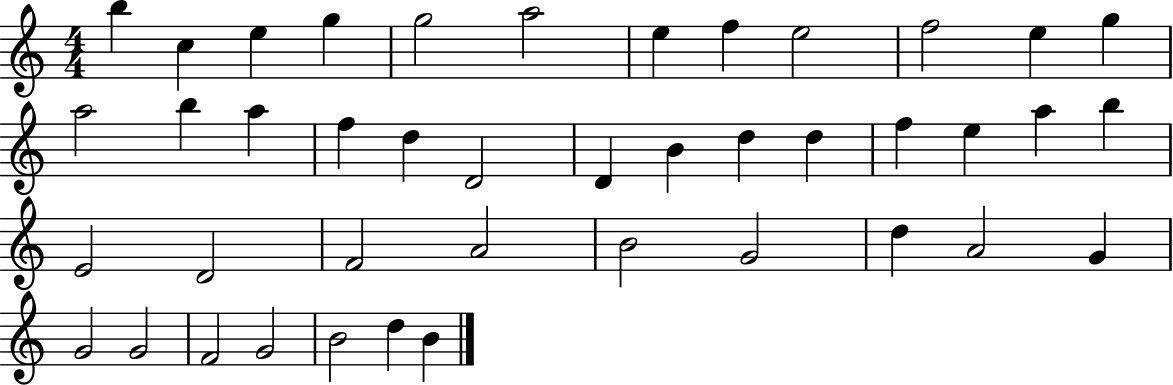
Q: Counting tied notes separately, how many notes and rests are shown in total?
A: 42